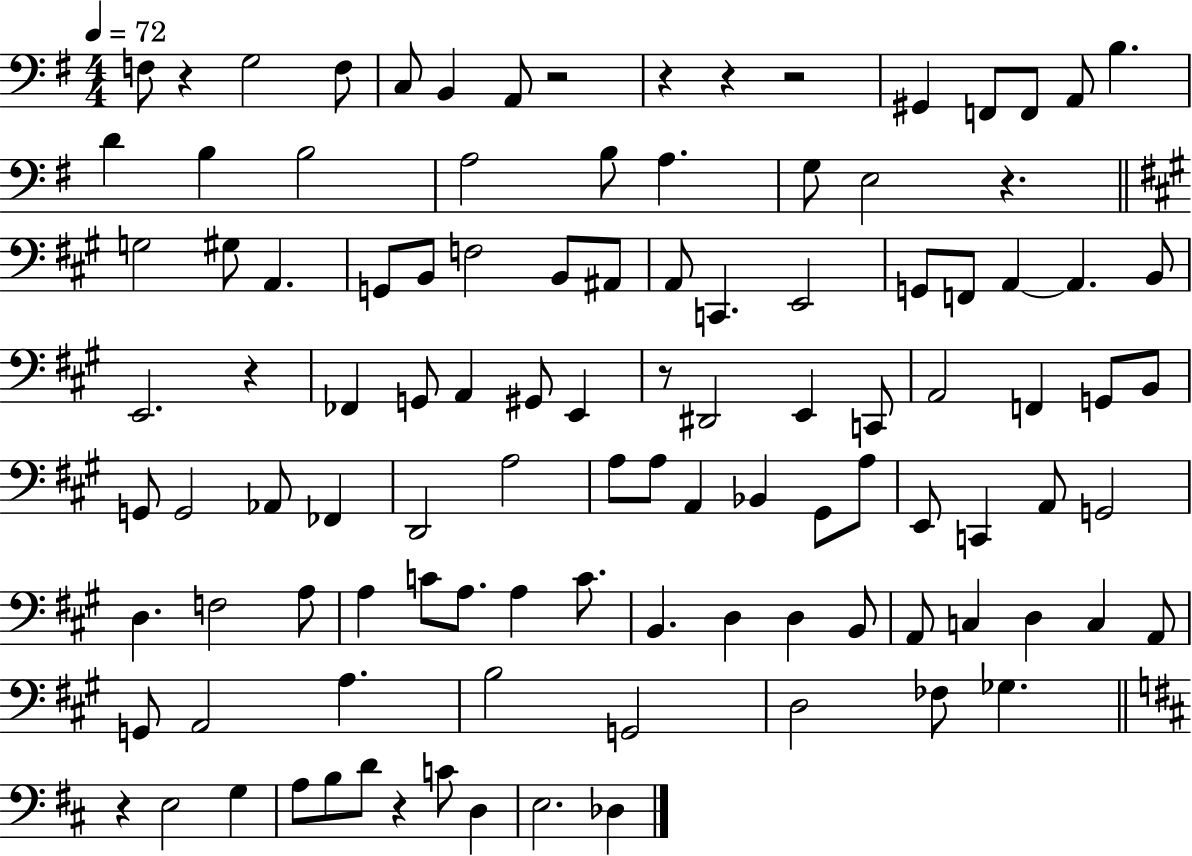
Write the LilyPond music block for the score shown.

{
  \clef bass
  \numericTimeSignature
  \time 4/4
  \key g \major
  \tempo 4 = 72
  f8 r4 g2 f8 | c8 b,4 a,8 r2 | r4 r4 r2 | gis,4 f,8 f,8 a,8 b4. | \break d'4 b4 b2 | a2 b8 a4. | g8 e2 r4. | \bar "||" \break \key a \major g2 gis8 a,4. | g,8 b,8 f2 b,8 ais,8 | a,8 c,4. e,2 | g,8 f,8 a,4~ a,4. b,8 | \break e,2. r4 | fes,4 g,8 a,4 gis,8 e,4 | r8 dis,2 e,4 c,8 | a,2 f,4 g,8 b,8 | \break g,8 g,2 aes,8 fes,4 | d,2 a2 | a8 a8 a,4 bes,4 gis,8 a8 | e,8 c,4 a,8 g,2 | \break d4. f2 a8 | a4 c'8 a8. a4 c'8. | b,4. d4 d4 b,8 | a,8 c4 d4 c4 a,8 | \break g,8 a,2 a4. | b2 g,2 | d2 fes8 ges4. | \bar "||" \break \key b \minor r4 e2 g4 | a8 b8 d'8 r4 c'8 d4 | e2. des4 | \bar "|."
}